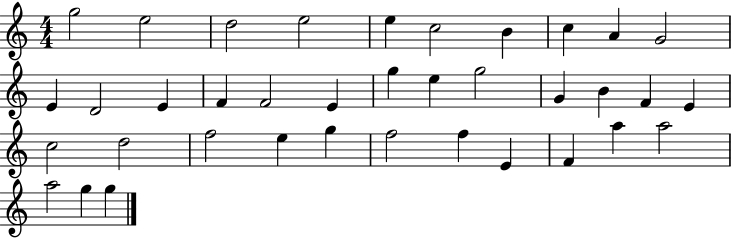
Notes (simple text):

G5/h E5/h D5/h E5/h E5/q C5/h B4/q C5/q A4/q G4/h E4/q D4/h E4/q F4/q F4/h E4/q G5/q E5/q G5/h G4/q B4/q F4/q E4/q C5/h D5/h F5/h E5/q G5/q F5/h F5/q E4/q F4/q A5/q A5/h A5/h G5/q G5/q